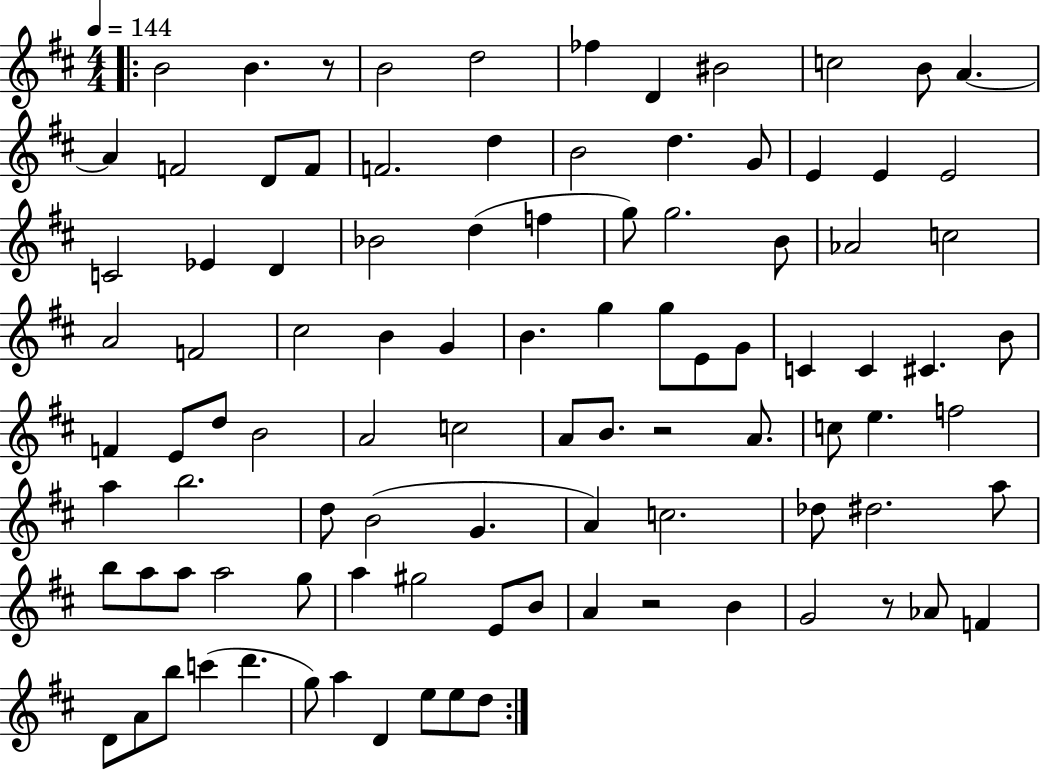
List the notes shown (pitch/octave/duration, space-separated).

B4/h B4/q. R/e B4/h D5/h Fb5/q D4/q B#4/h C5/h B4/e A4/q. A4/q F4/h D4/e F4/e F4/h. D5/q B4/h D5/q. G4/e E4/q E4/q E4/h C4/h Eb4/q D4/q Bb4/h D5/q F5/q G5/e G5/h. B4/e Ab4/h C5/h A4/h F4/h C#5/h B4/q G4/q B4/q. G5/q G5/e E4/e G4/e C4/q C4/q C#4/q. B4/e F4/q E4/e D5/e B4/h A4/h C5/h A4/e B4/e. R/h A4/e. C5/e E5/q. F5/h A5/q B5/h. D5/e B4/h G4/q. A4/q C5/h. Db5/e D#5/h. A5/e B5/e A5/e A5/e A5/h G5/e A5/q G#5/h E4/e B4/e A4/q R/h B4/q G4/h R/e Ab4/e F4/q D4/e A4/e B5/e C6/q D6/q. G5/e A5/q D4/q E5/e E5/e D5/e